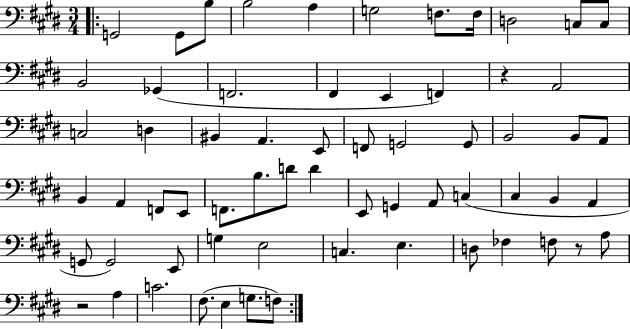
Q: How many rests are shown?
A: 3